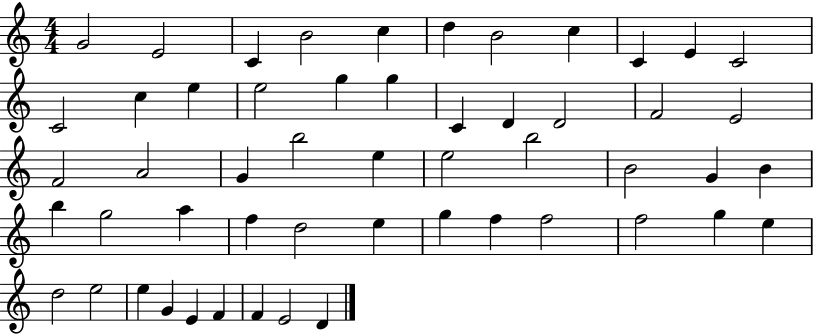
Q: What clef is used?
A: treble